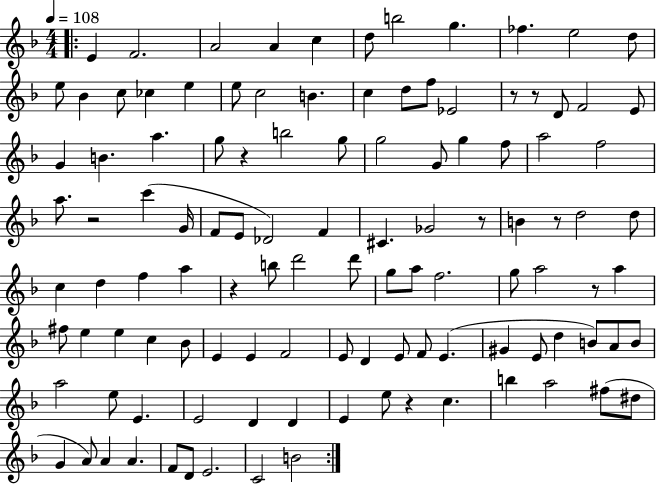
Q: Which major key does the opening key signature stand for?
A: F major